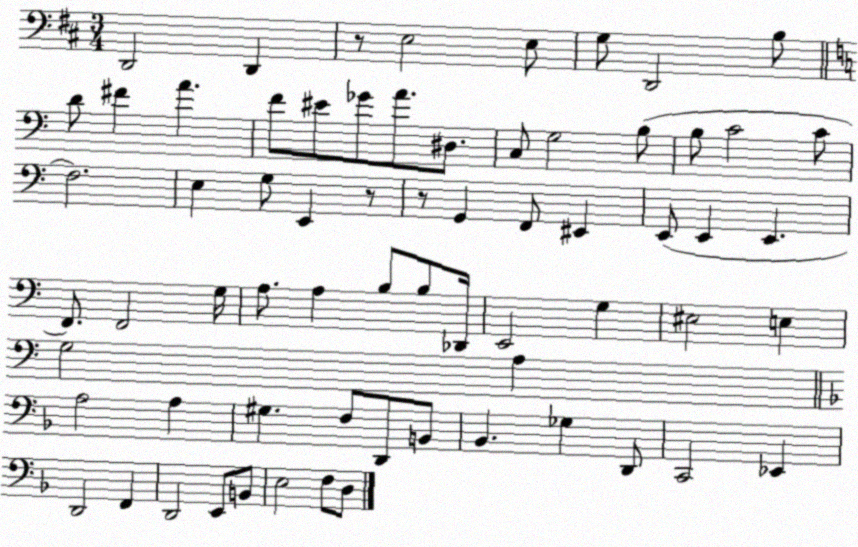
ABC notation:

X:1
T:
M:3/4
L:1/8
K:D clef=bass
D,,4 D,,2 | z E,4 E, | G, D,,4 B, ||
K:C clef=bass
D ^F2 A3 | F ^E _G A3/2 ^D,3/2 | C, G,4 (B, | B, C4 C |
F,6) | E,2 G, E,,2 z | z G,,2 F,, ^E,,2 | (E,, E,,2 E,,3 |
F,,3/2) F,,4 G,/2 | A,3/2 A,2 B, B, _D,,/2 | E,,4 G,2 | ^E,4 =E,2 |
G,4 A,2 ||
K:F clef=bass
A,4 A,2 | ^G,3 F, D,, =B,, | B,,3 _G,2 D,, | C,,4 _E,,2 |
D,,4 F,,2 | D,,4 E,, =B,, | E,4 F, D, |]